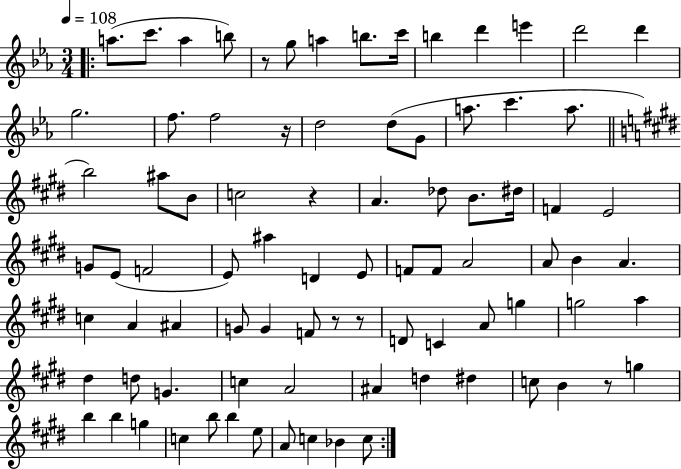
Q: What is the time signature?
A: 3/4